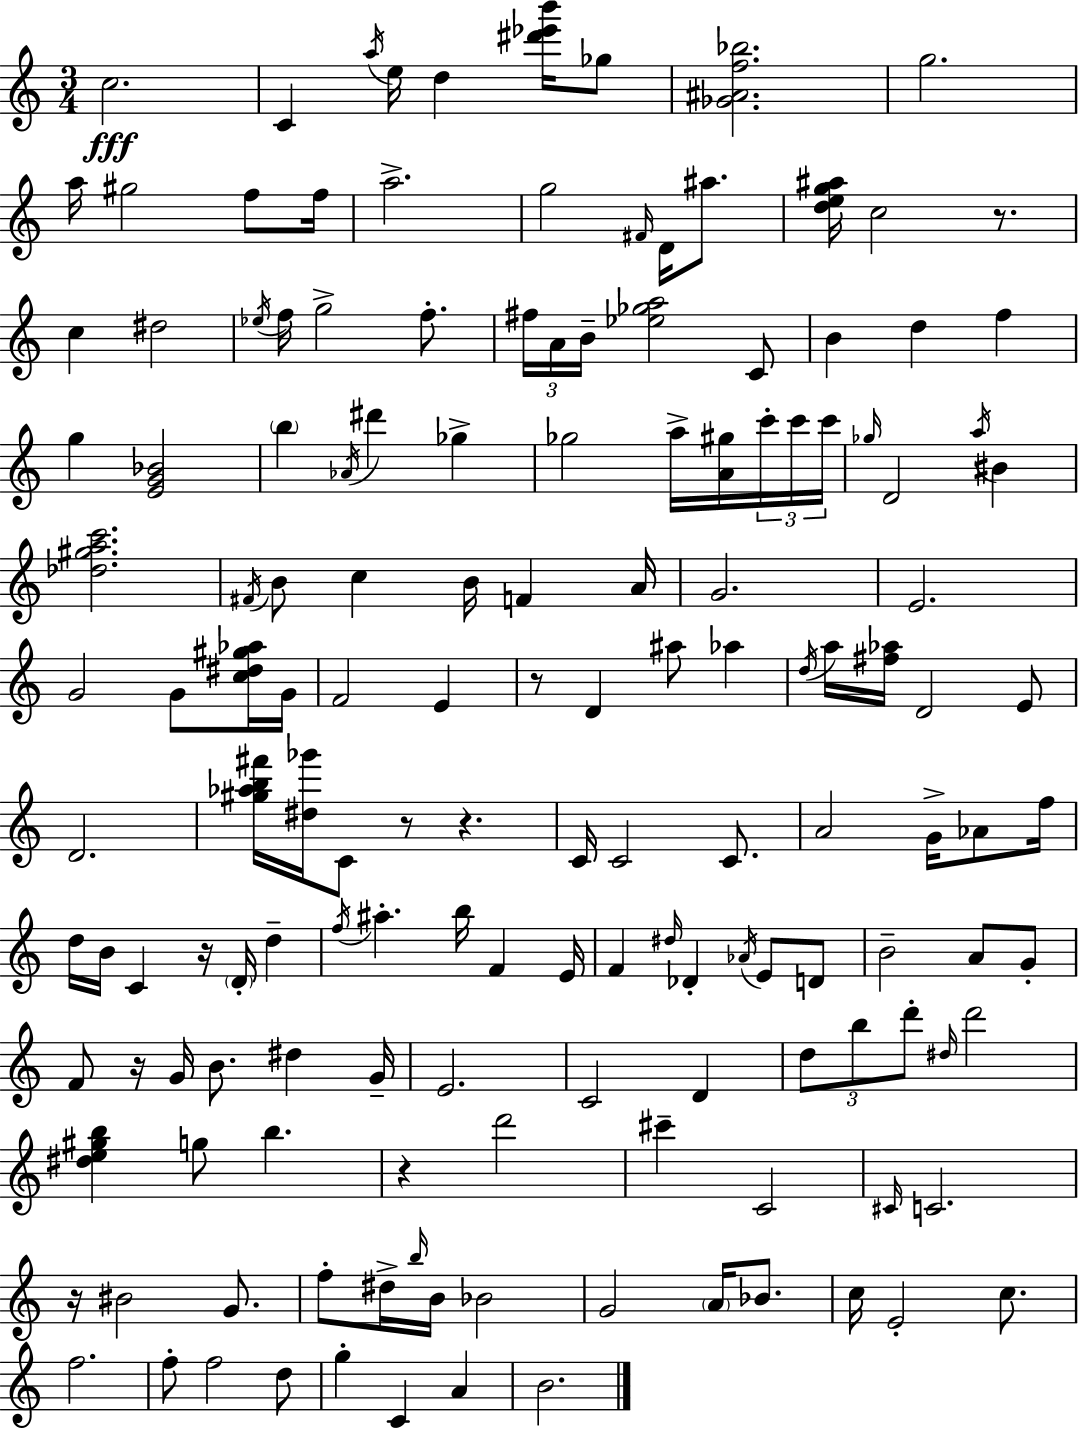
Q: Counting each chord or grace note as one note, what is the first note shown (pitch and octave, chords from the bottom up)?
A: C5